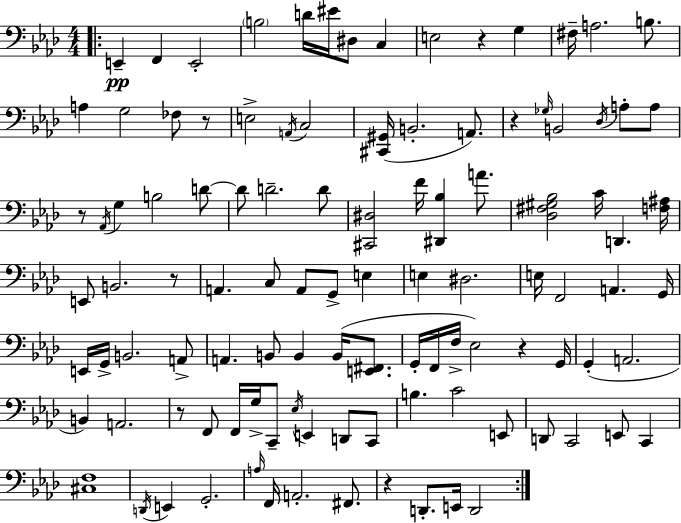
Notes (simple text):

E2/q F2/q E2/h B3/h D4/s E#4/s D#3/e C3/q E3/h R/q G3/q F#3/s A3/h. B3/e. A3/q G3/h Fb3/e R/e E3/h {A2/s} C3/h [C#2,G#2]/s B2/h. A2/e. R/q {Gb3/s} B2/h {Db3/s} A3/e A3/e R/e {Ab2/s} G3/q B3/h D4/e D4/e D4/h. D4/e [C#2,D#3]/h F4/s [D#2,Bb3]/q A4/e. [Db3,F#3,G#3,Bb3]/h C4/s D2/q. [F3,A#3]/s E2/e B2/h. R/e A2/q. C3/e A2/e G2/e E3/q E3/q D#3/h. E3/s F2/h A2/q. G2/s E2/s G2/s B2/h. A2/e A2/q. B2/e B2/q B2/s [E2,F#2]/e. G2/s F2/s F3/s Eb3/h R/q G2/s G2/q A2/h. B2/q A2/h. R/e F2/e F2/s G3/s C2/e {Eb3/s} E2/q D2/e C2/e B3/q. C4/h E2/e D2/e C2/h E2/e C2/q [C#3,F3]/w {D2/s} E2/q G2/h. {A3/s} F2/s A2/h. F#2/e. R/q D2/e. E2/s D2/h